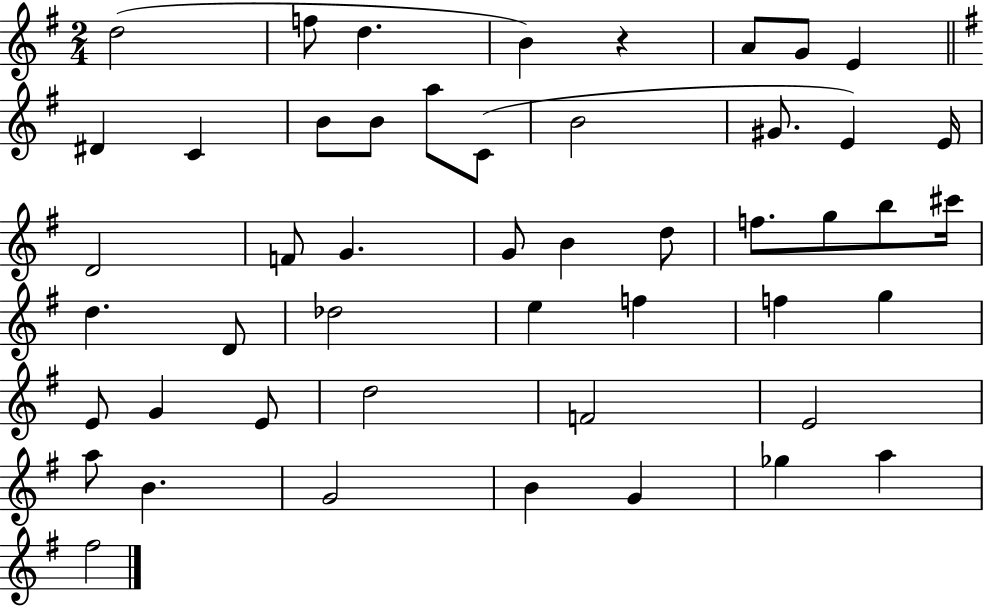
X:1
T:
M:2/4
L:1/8
K:G
(d4 | =f d3 | B2) z2 | A G E2 ||
K:G
^D2 C2 | B B a (C | B4 | ^G3/2 E2) E/2 |
D4 | =F G3 | G B2 d | =f3/2 g b ^c'/2 |
d3 D | _d4 | e2 =f2 | =f2 g2 |
E G2 E | d4 | =F4 | E4 |
a B3 | G4 | B2 G2 | _g2 a2 |
f4 |]